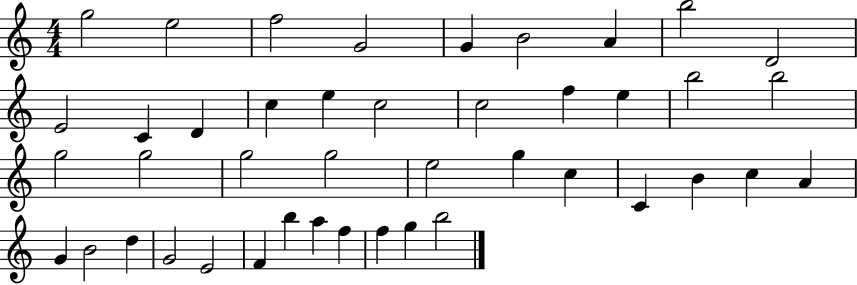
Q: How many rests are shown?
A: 0